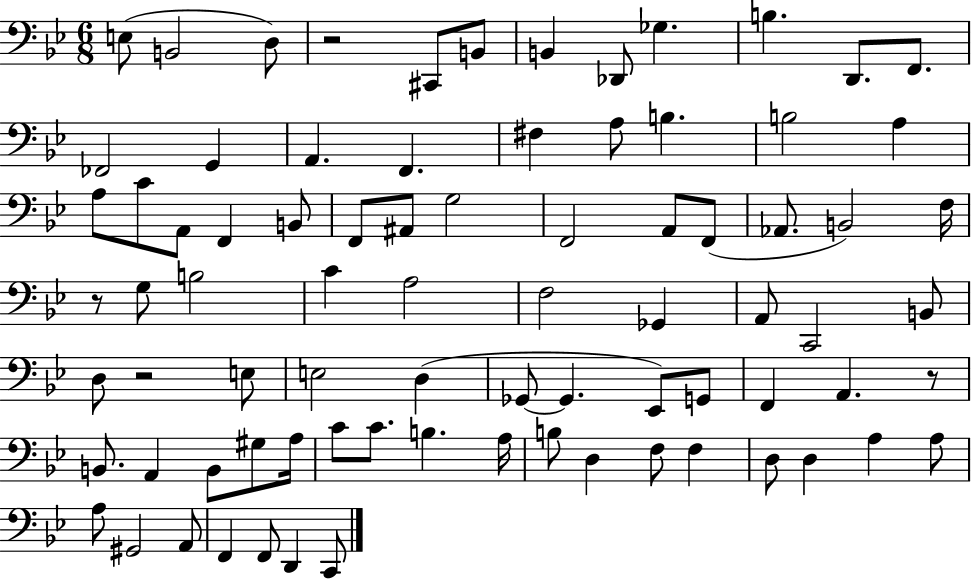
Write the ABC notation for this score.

X:1
T:
M:6/8
L:1/8
K:Bb clef=bass
(=E, =B,,4 D,) | z4 ^C,, =B,, | =B,,2 _D,, _G,3 | =B,3 D,,3/2 F,,3/2 |
_F,,4 G,,2 | A,,3 F,,3 | ^F,2 A, =B,3 | =B,4 A,2 |
A, C A,, F,,2 =B,, | F,, ^A,, G,4 | F,,4 A,, (F,, | _A,,3/2 =B,,4) F,/2 |
z G, =B,4 | C2 A,4 | F,4 _G,,2 | A,, C,,4 =B,, |
D, z4 =E, | =E,4 (D,2 | _G,,- _G,,3 E,,) =G,, | F,,2 A,,3 z |
=B,,3/2 A,,2 =B,, ^G, A,/2 | C C3/2 =B,3 A,/2 | =B, D,2 F, F,2 | D, D,2 A,2 A, |
A, ^G,,4 A,, | F,,2 F,, D,,2 C,, |]